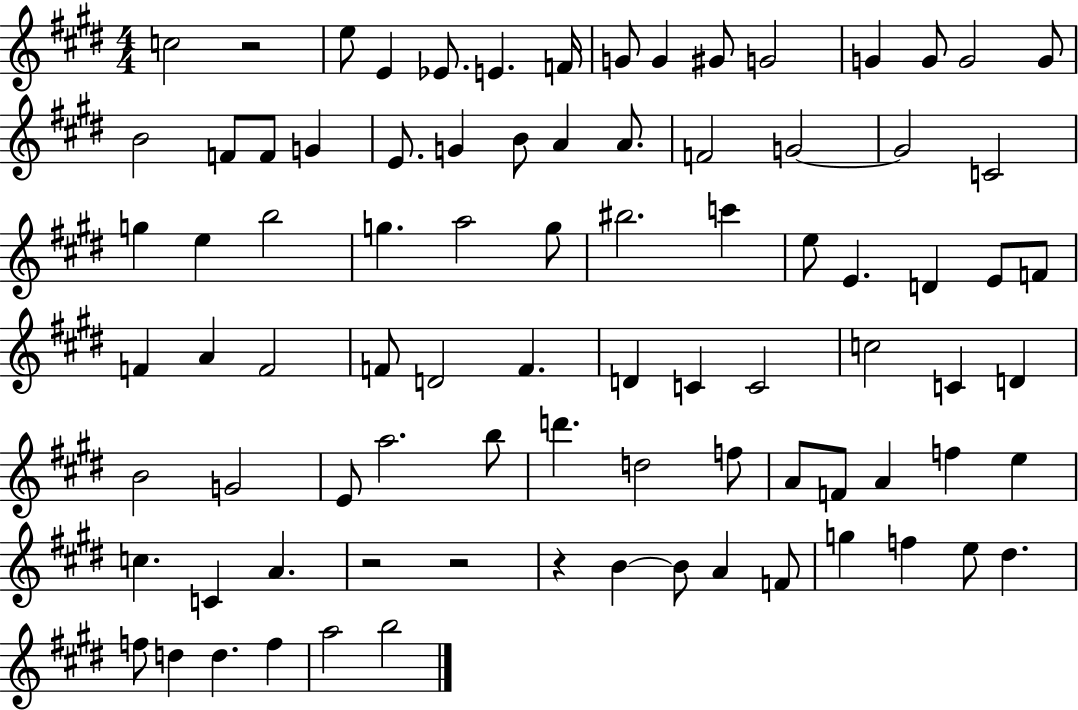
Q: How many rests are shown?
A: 4